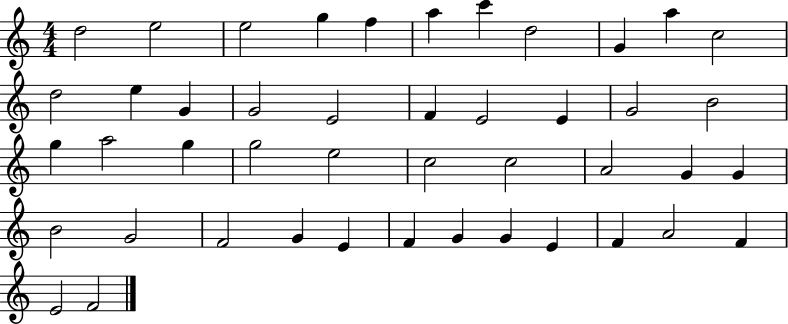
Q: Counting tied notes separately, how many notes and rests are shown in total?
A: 45